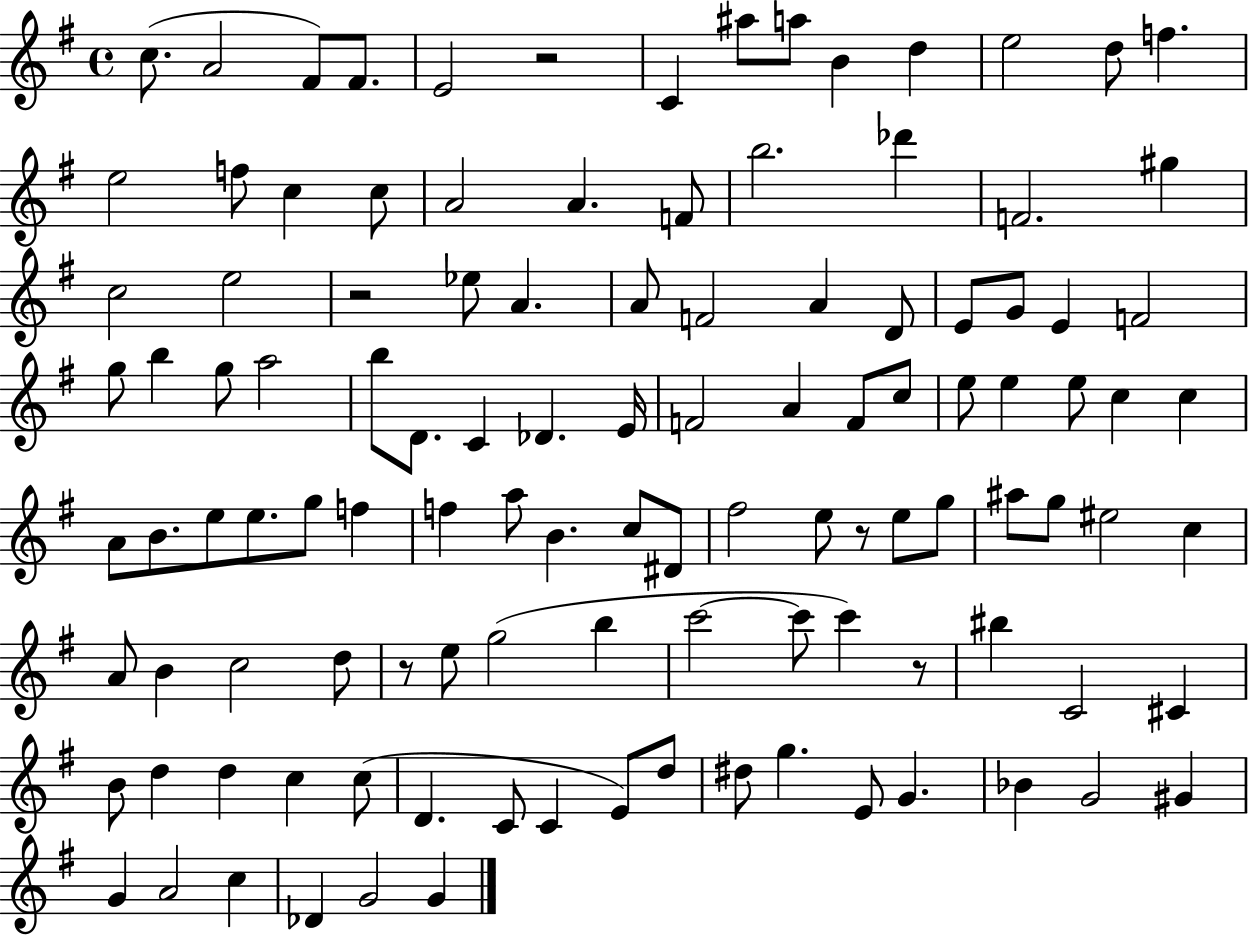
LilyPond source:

{
  \clef treble
  \time 4/4
  \defaultTimeSignature
  \key g \major
  c''8.( a'2 fis'8) fis'8. | e'2 r2 | c'4 ais''8 a''8 b'4 d''4 | e''2 d''8 f''4. | \break e''2 f''8 c''4 c''8 | a'2 a'4. f'8 | b''2. des'''4 | f'2. gis''4 | \break c''2 e''2 | r2 ees''8 a'4. | a'8 f'2 a'4 d'8 | e'8 g'8 e'4 f'2 | \break g''8 b''4 g''8 a''2 | b''8 d'8. c'4 des'4. e'16 | f'2 a'4 f'8 c''8 | e''8 e''4 e''8 c''4 c''4 | \break a'8 b'8. e''8 e''8. g''8 f''4 | f''4 a''8 b'4. c''8 dis'8 | fis''2 e''8 r8 e''8 g''8 | ais''8 g''8 eis''2 c''4 | \break a'8 b'4 c''2 d''8 | r8 e''8 g''2( b''4 | c'''2~ c'''8 c'''4) r8 | bis''4 c'2 cis'4 | \break b'8 d''4 d''4 c''4 c''8( | d'4. c'8 c'4 e'8) d''8 | dis''8 g''4. e'8 g'4. | bes'4 g'2 gis'4 | \break g'4 a'2 c''4 | des'4 g'2 g'4 | \bar "|."
}